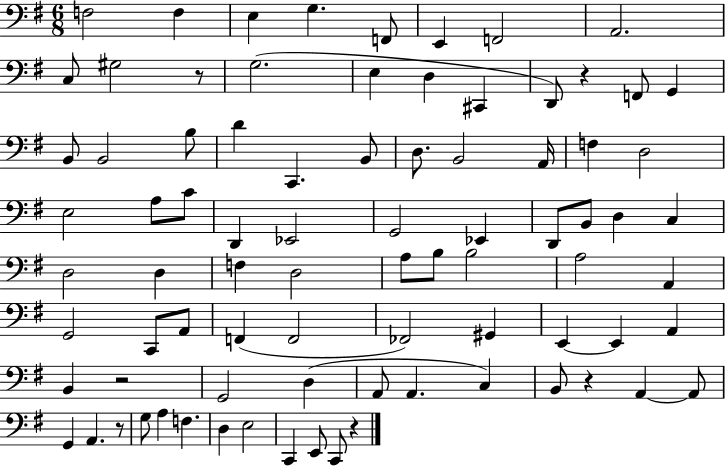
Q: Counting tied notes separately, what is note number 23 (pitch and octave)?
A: B2